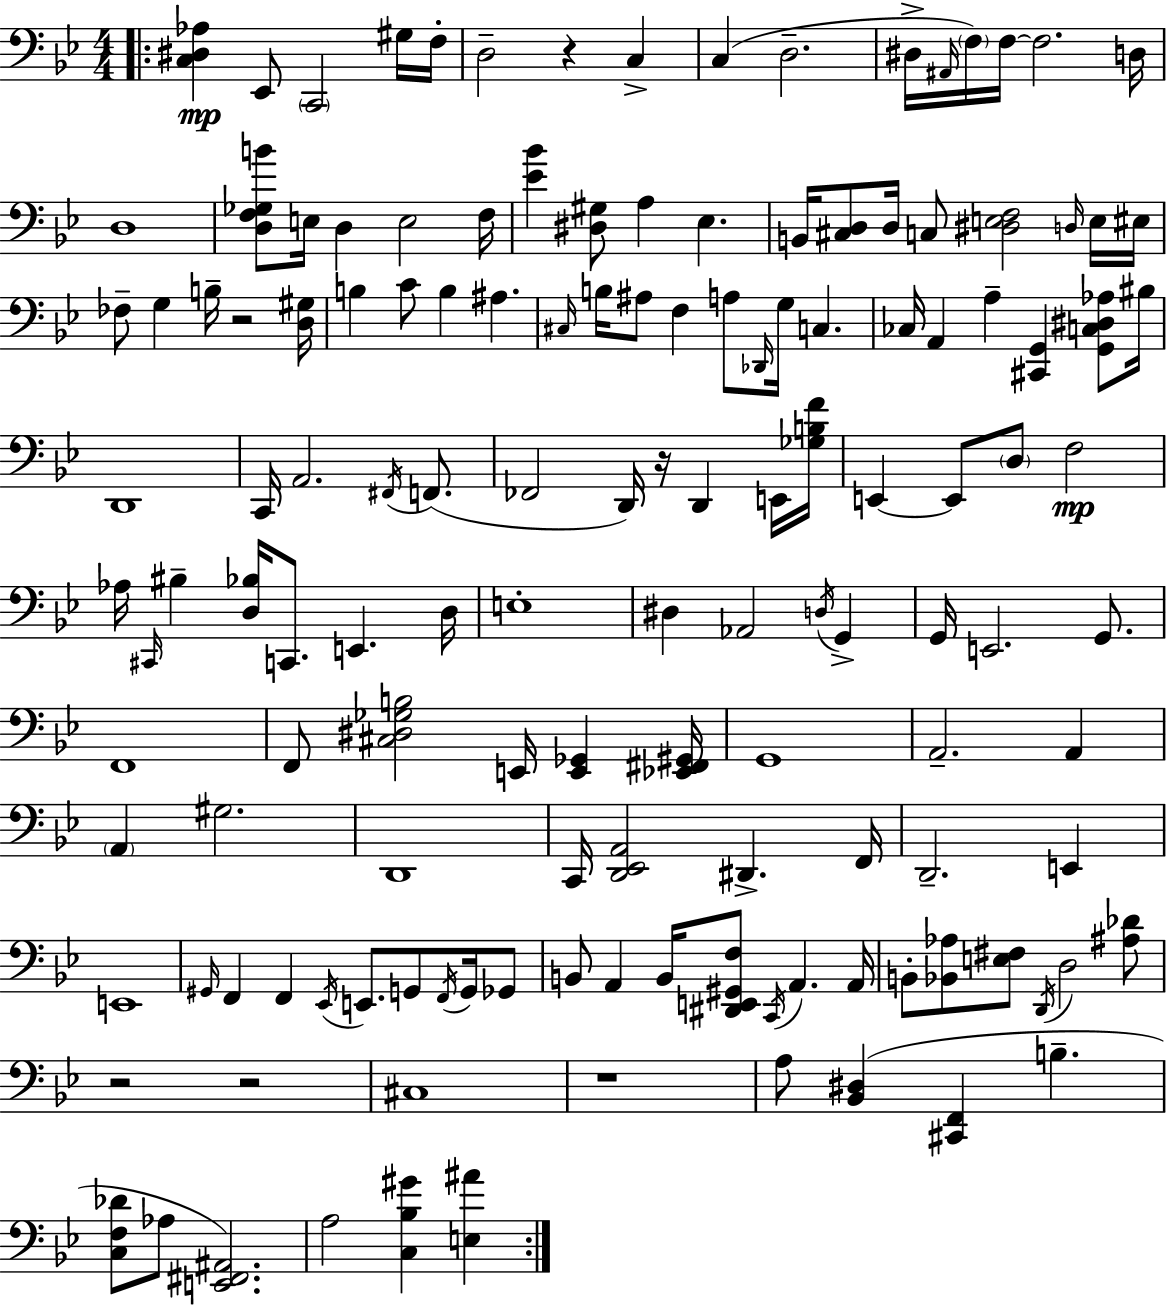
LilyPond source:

{
  \clef bass
  \numericTimeSignature
  \time 4/4
  \key bes \major
  \repeat volta 2 { \bar ".|:" <c dis aes>4\mp ees,8 \parenthesize c,2 gis16 f16-. | d2-- r4 c4-> | c4( d2.-- | dis16-> \grace { ais,16 }) \parenthesize f16 f16~ f2. d16 | \break d1 | <d f ges b'>8 e16 d4 e2 f16 | <ees' bes'>4 <dis gis>8 a4 ees4. | b,16 <cis d>8 d16 c8 <dis e f>2 \grace { d16 } e16 eis16 | \break fes8-- g4 b16-- r2 <d gis>16 | b4 c'8 b4 ais4. | \grace { cis16 } b16 ais8 f4 a8 \grace { des,16 } g16 c4. | ces16 a,4 a4-- <cis, g,>4 <g, c dis aes>8 bis16 | \break d,1 | c,16 a,2. \acciaccatura { fis,16 }( f,8. | fes,2 d,16) r16 d,4 e,16 <ges b f'>16 | e,4~ e,8 \parenthesize d8 f2\mp | \break aes16 \grace { cis,16 } bis4-- <d bes>16 c,8. e,4. d16 | e1-. | dis4 aes,2 \acciaccatura { d16 } g,4-> | g,16 e,2. g,8. | \break f,1 | f,8 <cis dis ges b>2 e,16 <e, ges,>4 <ees, fis, gis,>16 | g,1 | a,2.-- a,4 | \break \parenthesize a,4 gis2. | d,1 | c,16 <d, ees, a,>2 dis,4.-> f,16 | d,2.-- e,4 | \break e,1 | \grace { gis,16 } f,4 f,4 \acciaccatura { ees,16 } e,8. g,8 \acciaccatura { f,16 } g,16 ges,8 | b,8 a,4 b,16 <dis, e, gis, f>8 \acciaccatura { c,16 } a,4. a,16 | b,8-. <bes, aes>8 <e fis>8 \acciaccatura { d,16 } d2 <ais des'>8 | \break r2 r2 | cis1 | r1 | a8 <bes, dis>4( <cis, f,>4 b4.-- | \break <c f des'>8 aes8 <e, fis, ais,>2.) | a2 <c bes gis'>4 <e ais'>4 | }
}